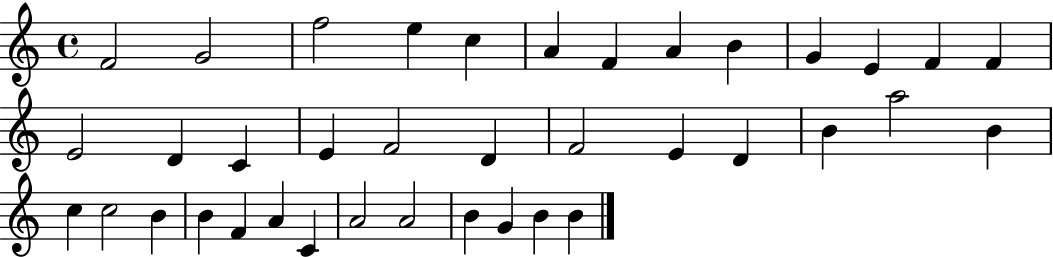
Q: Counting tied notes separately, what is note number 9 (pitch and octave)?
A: B4